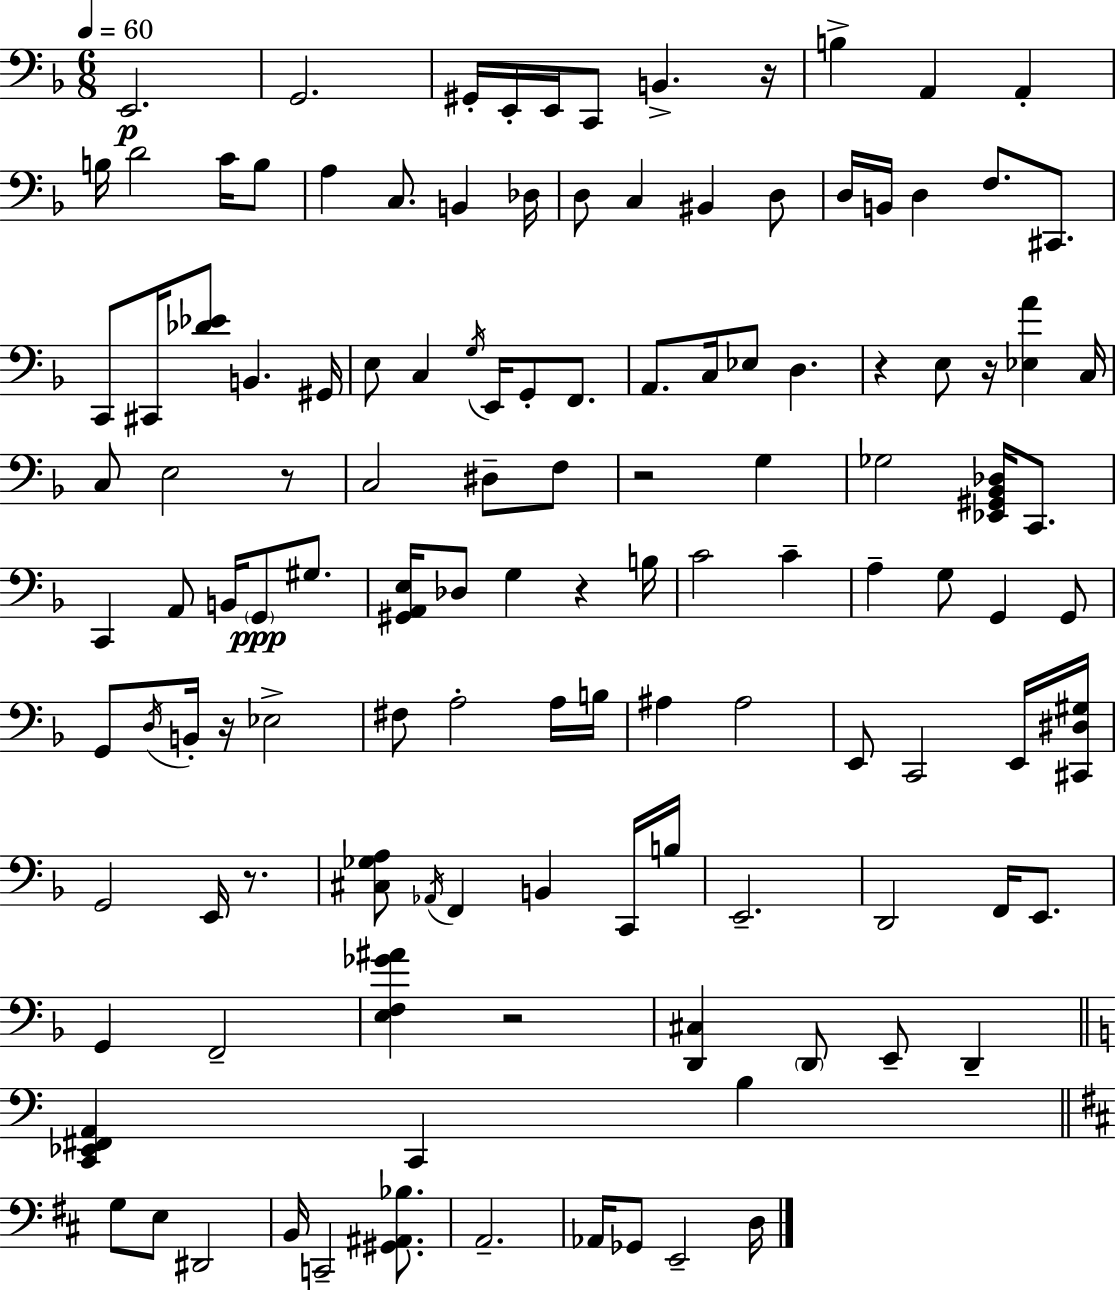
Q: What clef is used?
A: bass